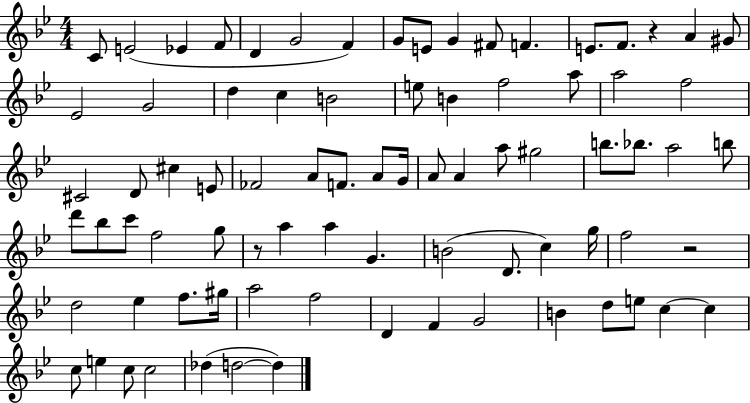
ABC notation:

X:1
T:
M:4/4
L:1/8
K:Bb
C (=E4 _E2 F | D2 G4 F2) | G =E G2 ^F =F3 | =E3/2 F3/2 z2 A2 ^G |
E4 G4 | d2 c2 =B4 | =e =B2 f4 a | a4 f4 |
^C4 D ^c2 =E | _F4 A =F3/2 A G/2 | A A2 a ^g4 | =b3/2 _b3/2 a4 =b |
d' b c' f4 g | z a2 a2 G3 | (=B4 D3/2 c2) g/2 | f4 z4 |
d4 e2 f3/2 ^g/2 | a4 f4 | D2 F2 G4 | =B2 d =e c2- c2 |
c =e2 c c4 | (_d2 =d4- =d2) |]